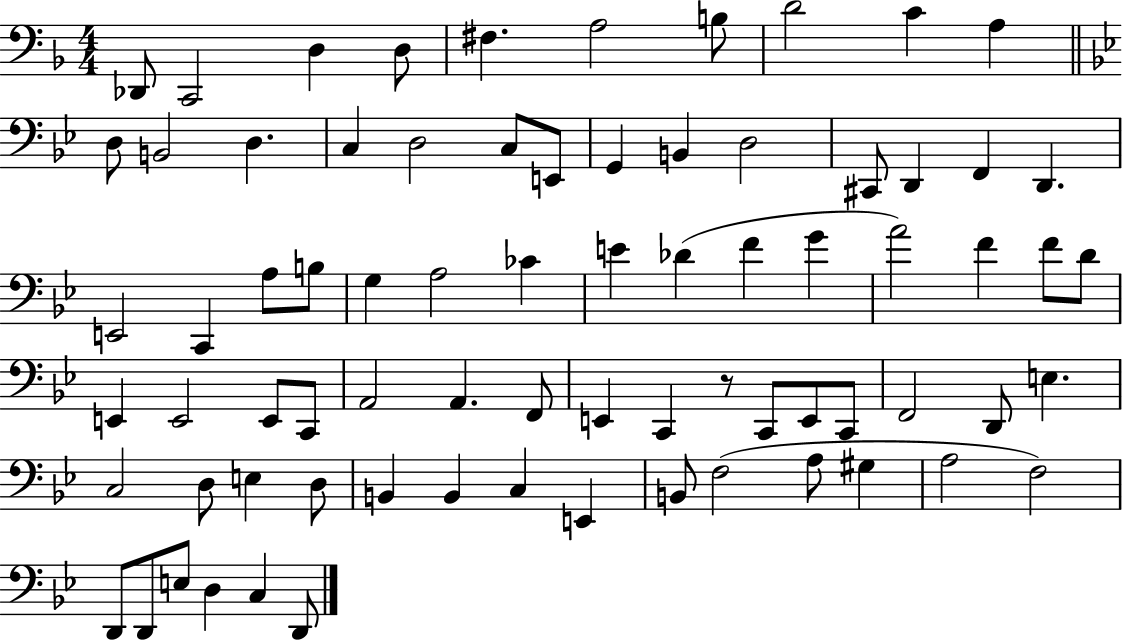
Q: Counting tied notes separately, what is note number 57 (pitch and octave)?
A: E3